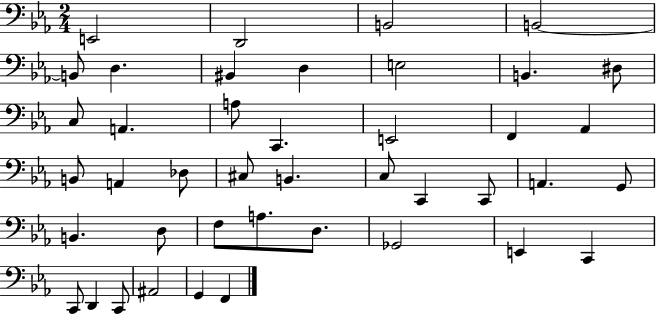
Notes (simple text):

E2/h D2/h B2/h B2/h B2/e D3/q. B#2/q D3/q E3/h B2/q. D#3/e C3/e A2/q. A3/e C2/q. E2/h F2/q Ab2/q B2/e A2/q Db3/e C#3/e B2/q. C3/e C2/q C2/e A2/q. G2/e B2/q. D3/e F3/e A3/e. D3/e. Gb2/h E2/q C2/q C2/e D2/q C2/e A#2/h G2/q F2/q